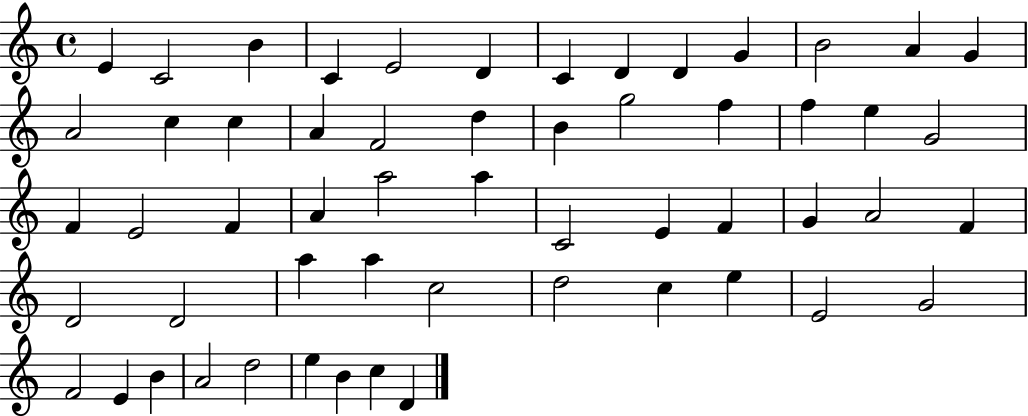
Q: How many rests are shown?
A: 0